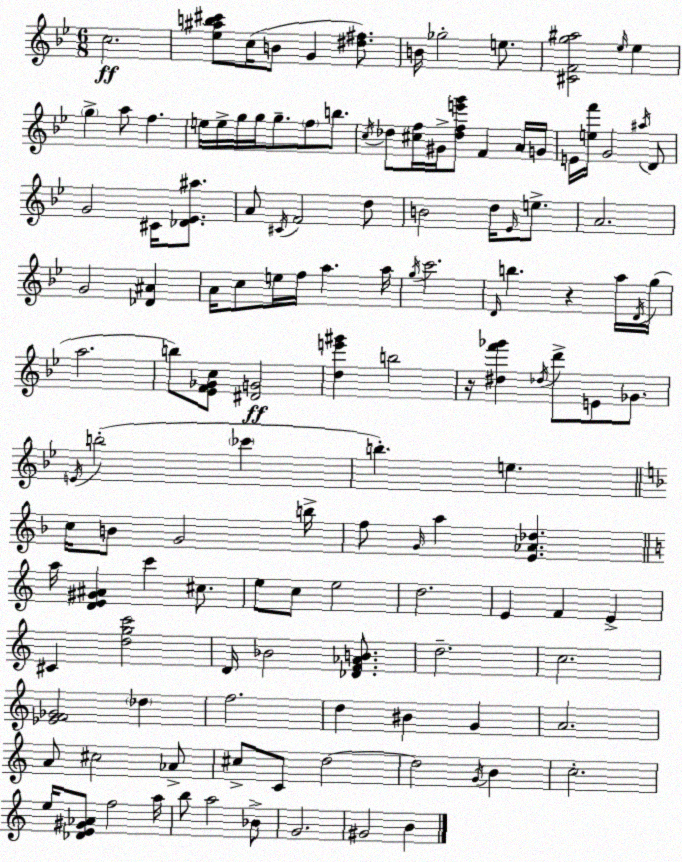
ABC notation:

X:1
T:
M:6/8
L:1/8
K:Gm
!ff!c6 | [e^a=b^c'] (=c/2 =B G2 [^d^f]3/2) | =B/2 ._g4 =e3/2 | [^CFg^a]4 {e/2} e2 |
!accent!g2 a f3 | =e/2 !accent!=e/2 g/2 g/2 !tenuto!g3/2 f =b3/2 | {/c/2} _d [^cf]/2 !accent!^G/2 [_df=e'=g'] F2 A/2 =G/2 | =E/2 [=ef']/2 G4 {/^a/2} D |
G4 ^C/2 [_DE^a]3/2 | A {/^C/2} F4 d | =B4 d/2 {E/2} !accent!=e3/2 | A6 |
G4 [_D^A]2 | A/2 c =e/2 f/2 a3 a/2 | {/g/2} c'6 | {D/2} =b3 z2 a/2 {/D/2} (g/2 |
a6 | =b) [EF_Gc] !ff![^D=G]4 | [d=e'^g']2 =b4 | z/2 [^df'_g']2 {/_d/2} !accent!=d' =E _G3/2 |
{/=E/2} (.=b4 _c'2 | .=b3) =e3 ||
K:Dm
c/2 =B G4 !accent!=b/2 | f {G/2} a2 [E_A_d]3 ||
K:C
a/2 [DE^G^A]2 c'2 ^c3/2 | e c e4 | d6 | E2 F2 !accent!E2 |
^C2 [dg=c']4 | D/2 _B4 [_DF_A=B]3/2 | !tenuto!d6 | c6 |
[_EF_G]4 _d2 | f6 | d2 ^B2 G2 | A6 |
A ^c4 !accent!_A | !accent!^c =C d4- | d4 {/G/2} B2 | .c6 |
e/2 [_DE^G_A] f4 =a/2 | b a4 !accent!_B | G6 | ^G4 B2 |]